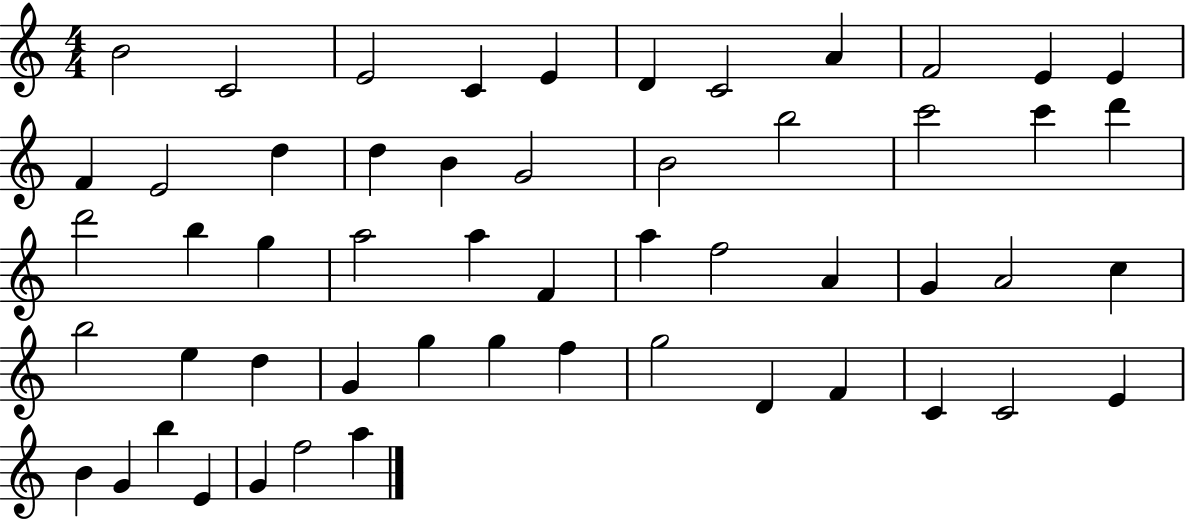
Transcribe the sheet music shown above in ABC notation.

X:1
T:
M:4/4
L:1/8
K:C
B4 C4 | E4 C2 E2 | D2 C4 A2 | F4 E2 E2 |
F2 E4 d2 | d2 B2 G4 | B4 b4 | c'4 c'2 d'2 |
d'4 b2 g2 | a4 a2 F2 | a2 f4 A2 | G2 A4 c2 |
b4 e2 d2 | G2 g2 g2 f2 | g4 D2 F2 | C2 C4 E2 |
B2 G2 b2 E2 | G2 f4 a2 |]